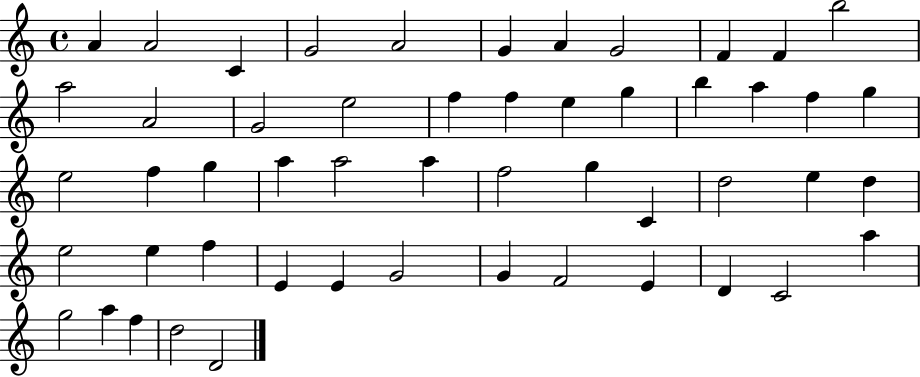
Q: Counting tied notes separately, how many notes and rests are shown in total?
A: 52